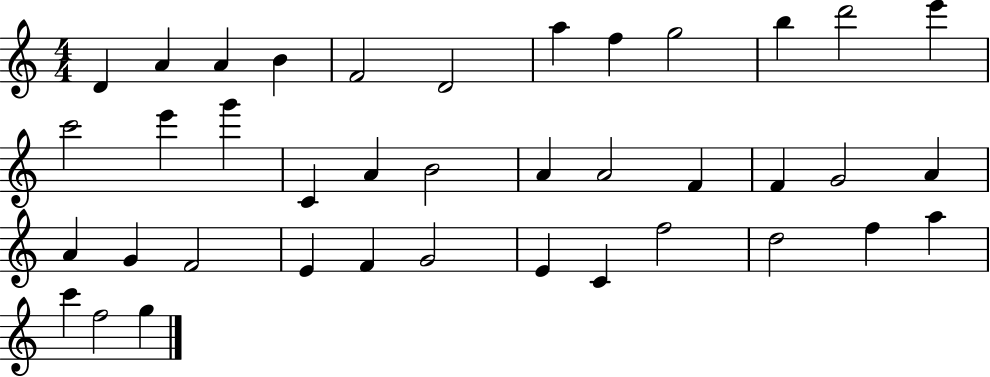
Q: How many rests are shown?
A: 0